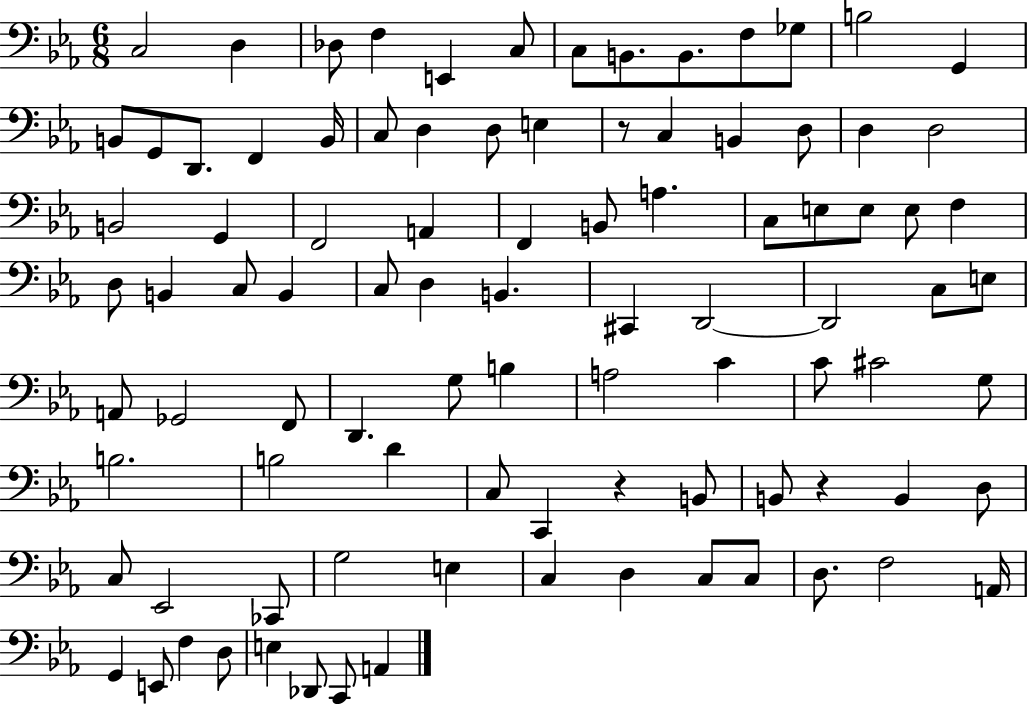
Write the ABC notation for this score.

X:1
T:
M:6/8
L:1/8
K:Eb clef=bass
C,4 D,2 | _D, F,2 =E,,2 C, | C, =B,,3/2 =B,,3/2 F, _G, | =B,4 G,,2 |
=B,, G,, D,,3/2 F,,2 =B,,/2 | C, D,2 D, =E,2 | z C,2 =B,,2 D, | D,2 D,4 |
=B,,4 G,,2 | F,,4 =A,,2 | F,,2 =B,, =A,3 | C, =E, =E, =E, F,2 |
D, =B,,2 C, =B,,2 | C, D,2 =B,,3 | ^C,,2 D,,4- | D,,4 C, =E, |
=A,, _G,,4 F,, | D,,3 G, =B,2 | =A,4 C2 | C ^C4 G, |
=B,6 | =B,4 D2 | C, C,,2 z2 =B,, | =B,, z2 =B,,2 D, |
C, E,,4 _C,, | G,4 =E,2 | C,2 D,2 C, C, | D,3/2 F,4 =A,,/2 |
G,,2 =E,, F,2 D, | =E,2 _D,, C,, =A,,2 |]